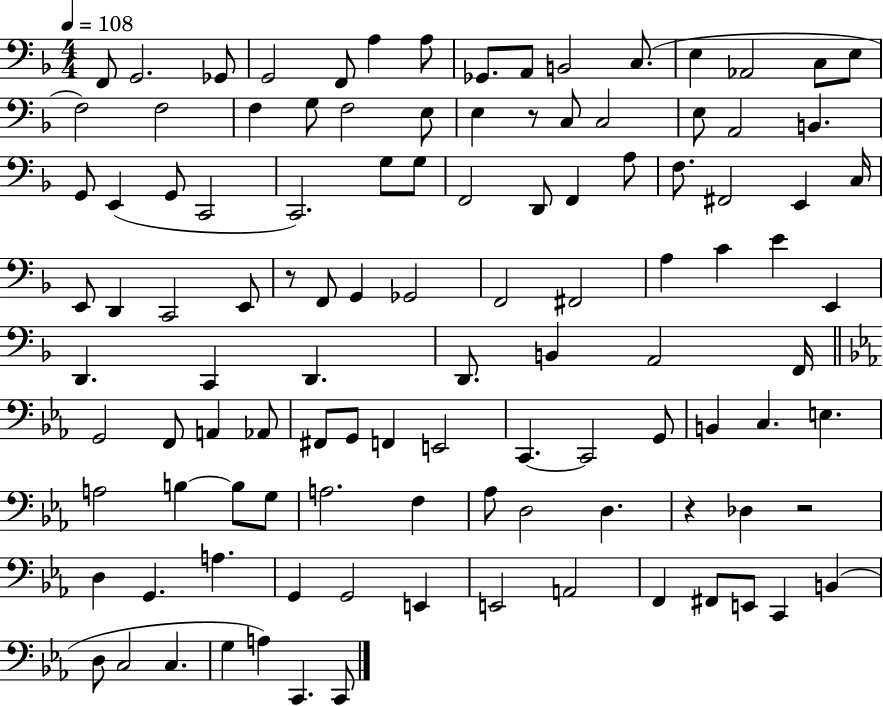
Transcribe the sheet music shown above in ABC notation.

X:1
T:
M:4/4
L:1/8
Q:1/4=108
K:F clef=bass
F,, G,,6 _G,, | G,,4 F,, A,2 A, | _G,,3/2 A,, =B,,4 (C,3/2 | E,2 _A,,4 C, E, |
F,4) F,4 | F,2 G, F,4 E, | E,2 z C, C,4 | E, A,,4 =B,,3 |
G,, (E,,2 G,, C,,4 | C,,6) G, G, | F,,4 D,, F,,2 A, | F,3/2 ^F,,4 E,,2 C,/2 |
E,, D,,2 C,,4 E,, | z F,, G,,2 _G,,4 | F,,4 ^F,,4 | A,2 C2 E2 E,,2 |
D,,3 C,,2 D,,3 | D,,3/2 =B,,2 A,,4 F,,/2 ||
K:Cm clef=bass
G,,4 F,, =A,,2 _A,, | ^F,, G,, =F,,2 =E,,4 | C,,3- C,,4 G,, | =B,,2 C,3 =E,3 |
=A,4 =B,2- =B, G, | =A,6 F,2 | A, D,4 D,3 | z2 _D,2 z4 |
D,2 G,,3 =A,3 | G,,2 G,,4 =E,,2 | =E,,4 =A,,4 | F,,2 ^F,, =E,, C,,2 (=B,,2 |
D, C,4 C,3 | G,2 =A,2) C,,3 C,, |]